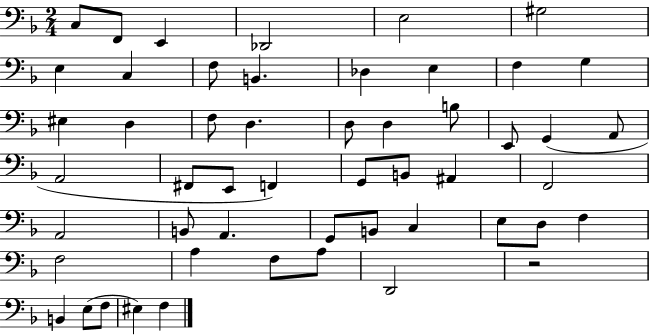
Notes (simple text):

C3/e F2/e E2/q Db2/h E3/h G#3/h E3/q C3/q F3/e B2/q. Db3/q E3/q F3/q G3/q E#3/q D3/q F3/e D3/q. D3/e D3/q B3/e E2/e G2/q A2/e A2/h F#2/e E2/e F2/q G2/e B2/e A#2/q F2/h A2/h B2/e A2/q. G2/e B2/e C3/q E3/e D3/e F3/q F3/h A3/q F3/e A3/e D2/h R/h B2/q E3/e F3/e E#3/q F3/q